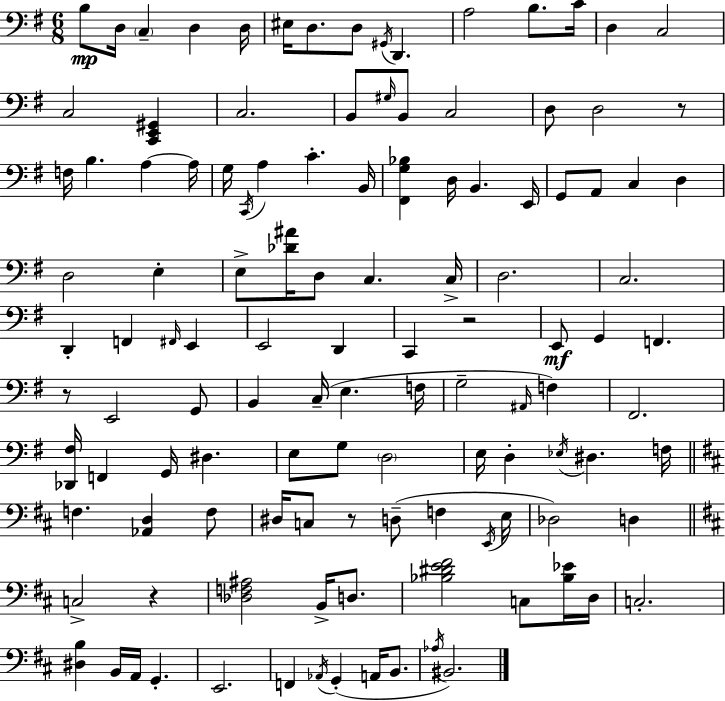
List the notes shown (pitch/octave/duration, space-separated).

B3/e D3/s C3/q D3/q D3/s E#3/s D3/e. D3/e {G#2/s} D2/q. A3/h B3/e. C4/s D3/q C3/h C3/h [C2,E2,G#2]/q C3/h. B2/e {G#3/s} B2/e C3/h D3/e D3/h R/e F3/s B3/q. A3/q A3/s G3/s {C2/s} A3/q C4/q. B2/s [F#2,G3,Bb3]/q D3/s B2/q. E2/s G2/e A2/e C3/q D3/q D3/h E3/q E3/e [Db4,A#4]/s D3/e C3/q. C3/s D3/h. C3/h. D2/q F2/q {F#2/s} E2/q E2/h D2/q C2/q R/h E2/e G2/q F2/q. R/e E2/h G2/e B2/q C3/s E3/q. F3/s G3/h {A#2/s} F3/q F#2/h. [Db2,F#3]/s F2/q G2/s D#3/q. E3/e G3/e D3/h E3/s D3/q {Eb3/s} D#3/q. F3/s F3/q. [Ab2,D3]/q F3/e D#3/s C3/e R/e D3/e F3/q {E2/s} E3/s Db3/h D3/q C3/h R/q [Db3,F3,A#3]/h B2/s D3/e. [Bb3,D#4,E4,F#4]/h C3/e [Bb3,Eb4]/s D3/s C3/h. [D#3,B3]/q B2/s A2/s G2/q. E2/h. F2/q {Ab2/s} G2/q A2/s B2/e. {Ab3/s} B#2/h.